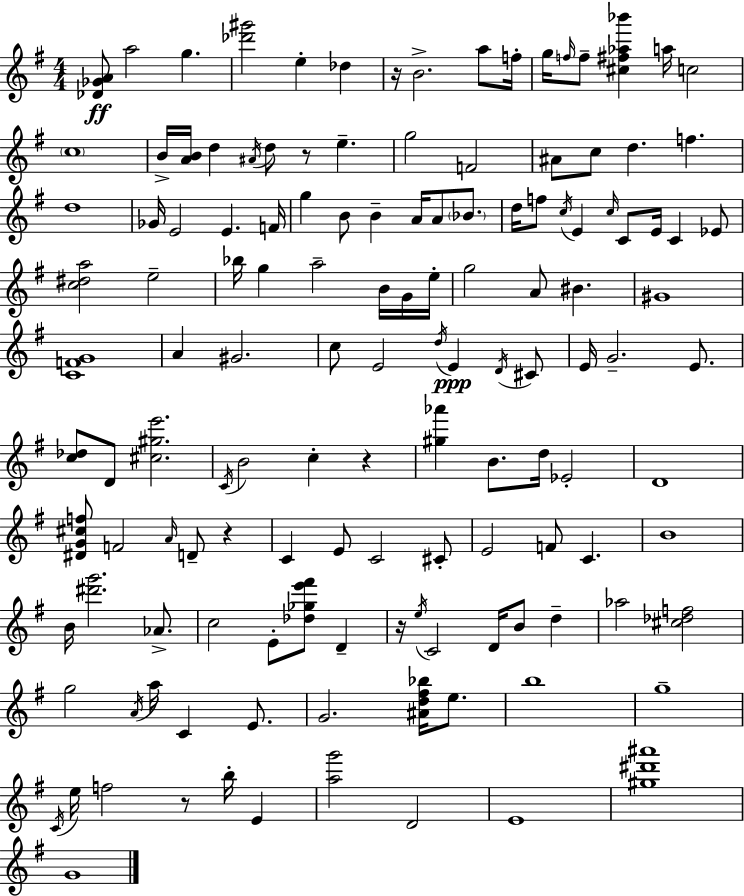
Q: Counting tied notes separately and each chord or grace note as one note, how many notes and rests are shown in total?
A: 135